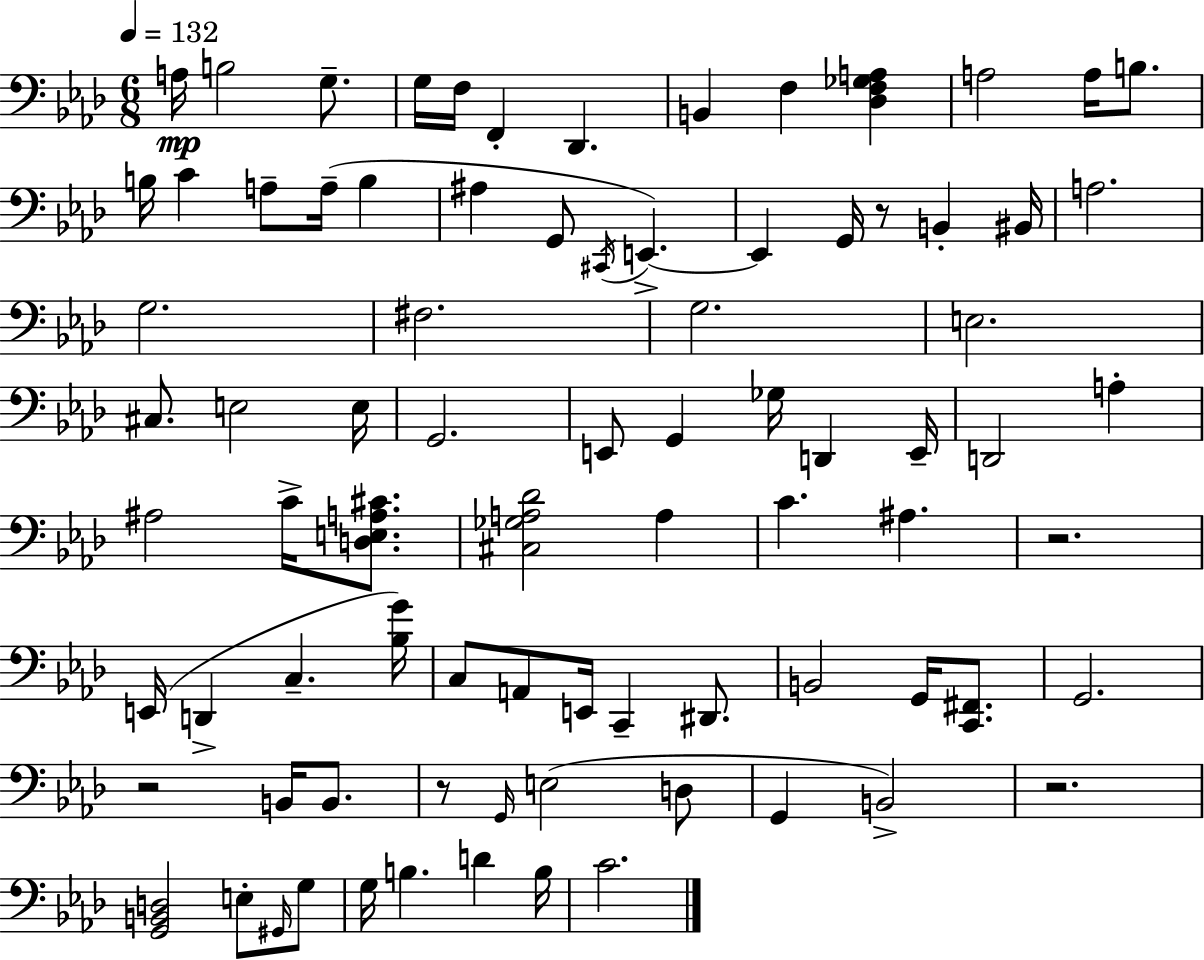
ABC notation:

X:1
T:
M:6/8
L:1/8
Q:1/4=132
K:Fm clef=bass
!mp!=A,/2 =B,4 !tenuto!G,3/2 | G,/2 F,/2 .F,,2 D,,3 | =B,,2 F,2 [D,F,_G,=A,]2 | =A,4 =A,/2 =B,3/2 |
=B,/2 C2 !tenuto!=A, (!tenuto!=A,/2 =B,2 | ^A,2 G,, {/^C,,/2} !accent!=E,,3-) | =E,,2 G,,/2 z .=B,,2 ^B,,/2 | =A,6 |
G,6 | ^F,6 | G,6 | =E,6 |
^C,3/2 =E,4 =E,/2 | G,,6 | =E,, G,,2 _G,/2 =D,,2 !tenuto!=E,,/2 | =D,,4 .=A,2 |
^A,4 !accent!C/2 [=D,=E,=A,^C]3/2 | [^C,_G,=A,D]4 =A,2 | C3 ^A,3 | z6 |
(=E,,/2 !accent!=D,,2 !tenuto!C,3 [B,G]/2) | C, =A,, =E,,/2 !tenuto!C,,2 ^D,,3/2 | =B,,4 G,,/2 [C,,^F,,]3/2 | G,,6 |
z4 =B,,/2 =B,,3/2 | z {G,,/2} (=E,4 =D, | G,,2 !accent!=B,,4) | z6 |
[G,,=B,,=D,]4 .=E, {^G,,/2} =G, | G,/2 =B,3 =D2 =B,/2 | C6 |]